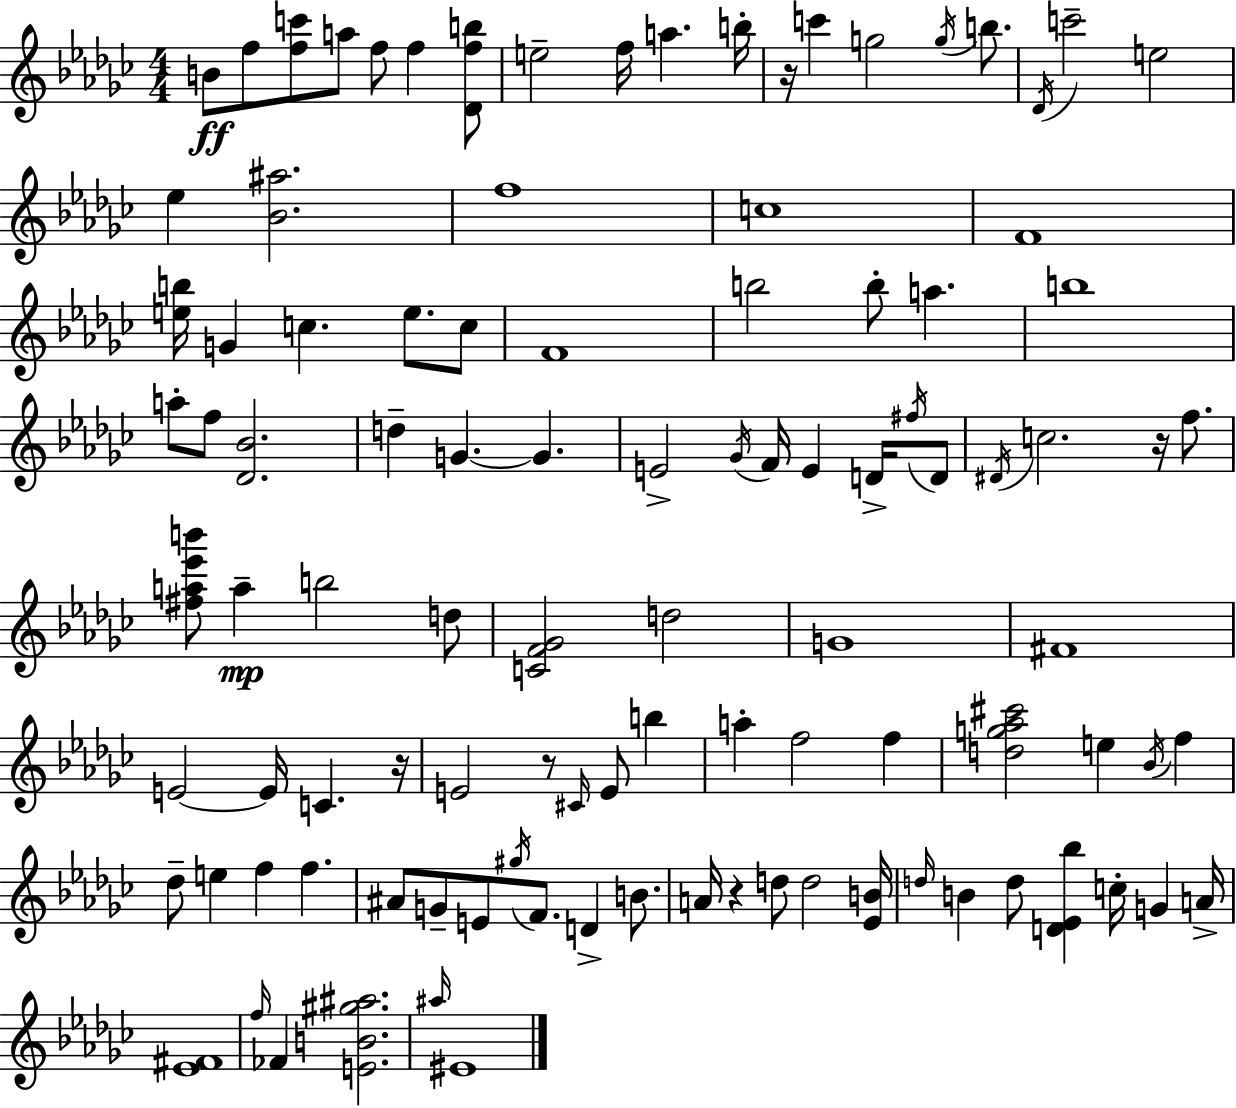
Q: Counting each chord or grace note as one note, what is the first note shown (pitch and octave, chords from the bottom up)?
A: B4